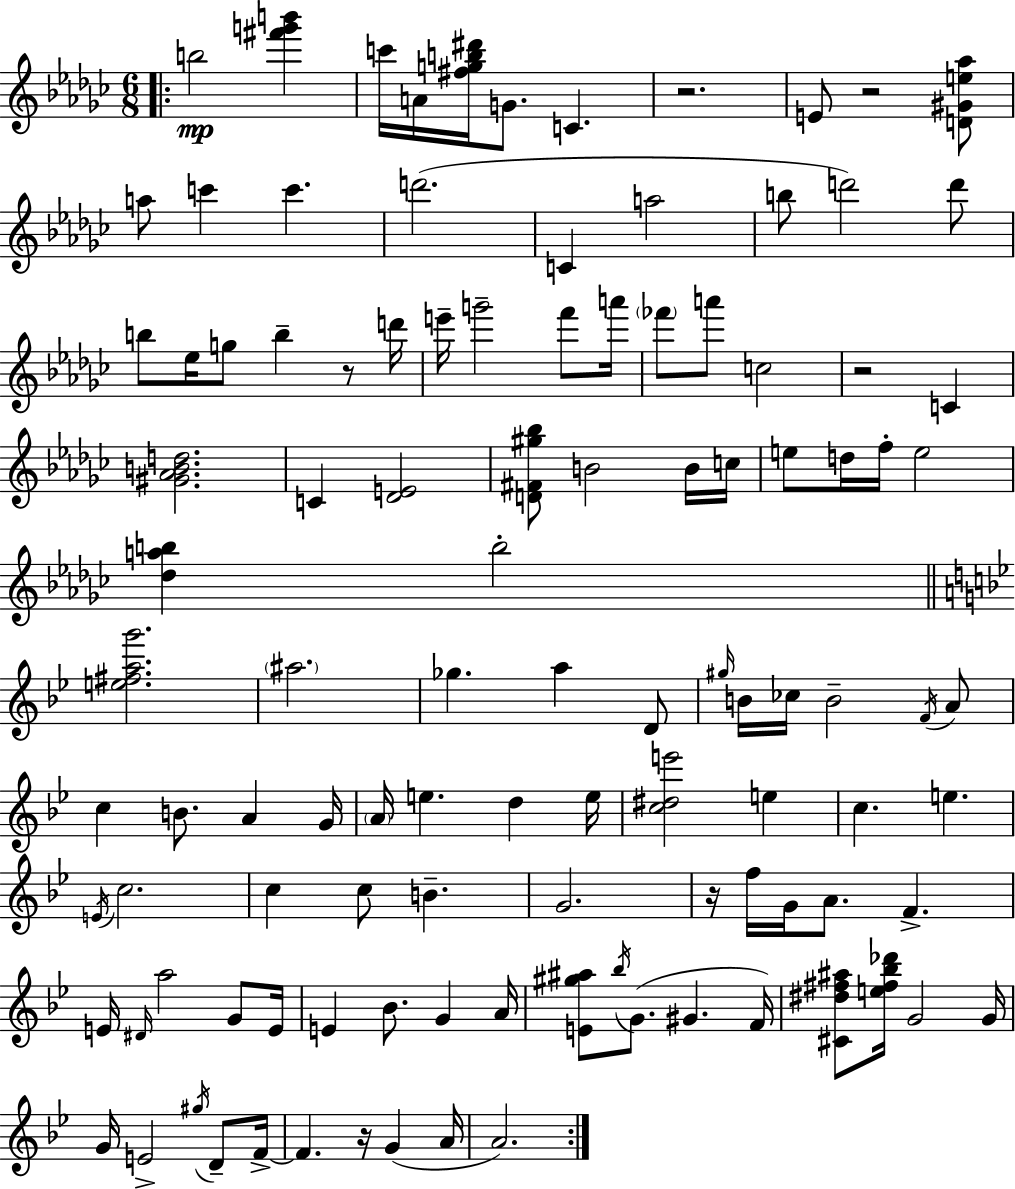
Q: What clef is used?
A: treble